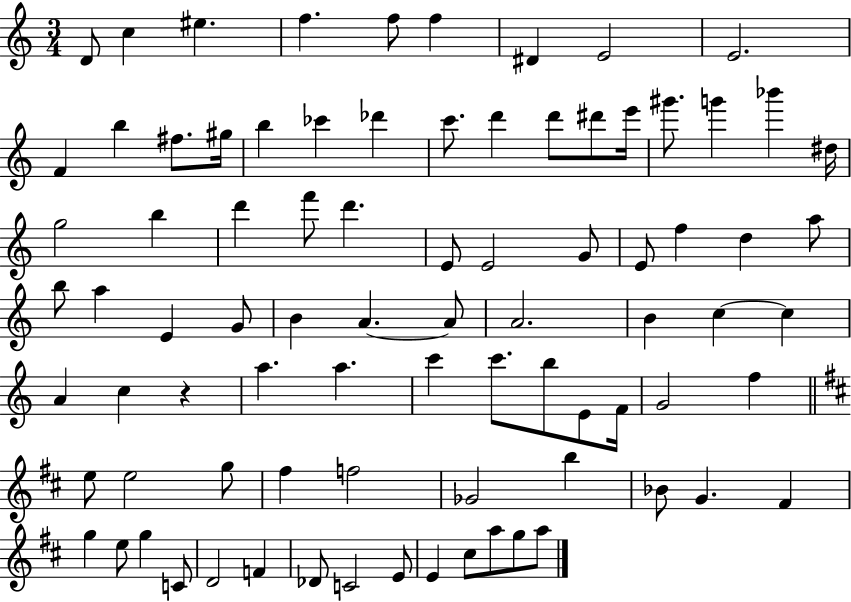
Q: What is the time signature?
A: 3/4